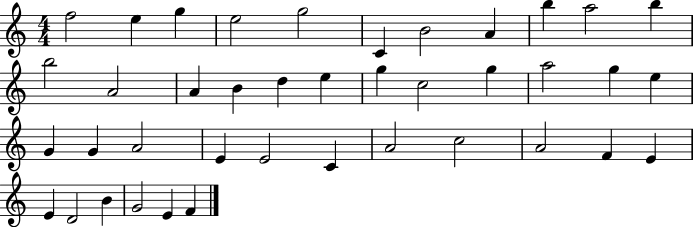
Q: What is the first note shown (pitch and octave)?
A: F5